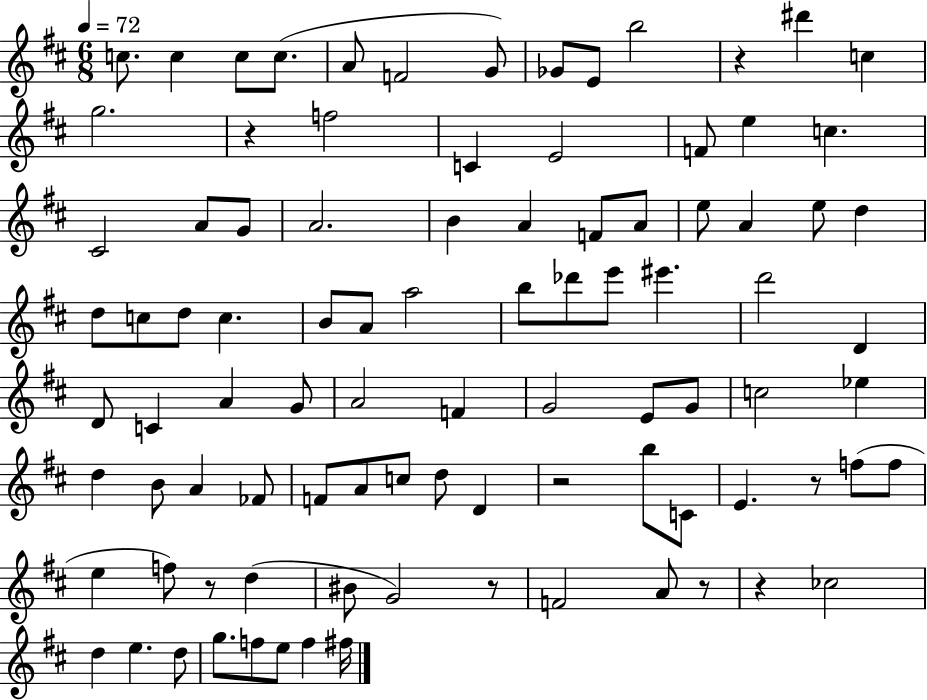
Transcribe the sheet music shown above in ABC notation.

X:1
T:
M:6/8
L:1/8
Q:1/4=72
K:D
=c3/2 =c2 =c (=c3/2 | A =F4 G) | _G E b4 | z2 ^d'2 =c2 |
g6 | z2 =f4 | =C2 E4 | =F e2 =c3 |
C4 A G | A6 | B2 A2 =F A | e A2 e d2 |
d =c d =c3 | B A a4 | b _d' e' ^e'3 | d'4 D2 |
D =C2 A2 G | A4 =F2 | G4 E G | =c4 _e2 |
d2 B A2 _F | =F A =c d D2 | z4 b =C | E3 z (=f =f |
e2 =f) z (d2 | ^B G4) z | =F4 A z | z2 _c4 |
d2 e3 d | g3/2 =f e =f2 ^f/2 |]